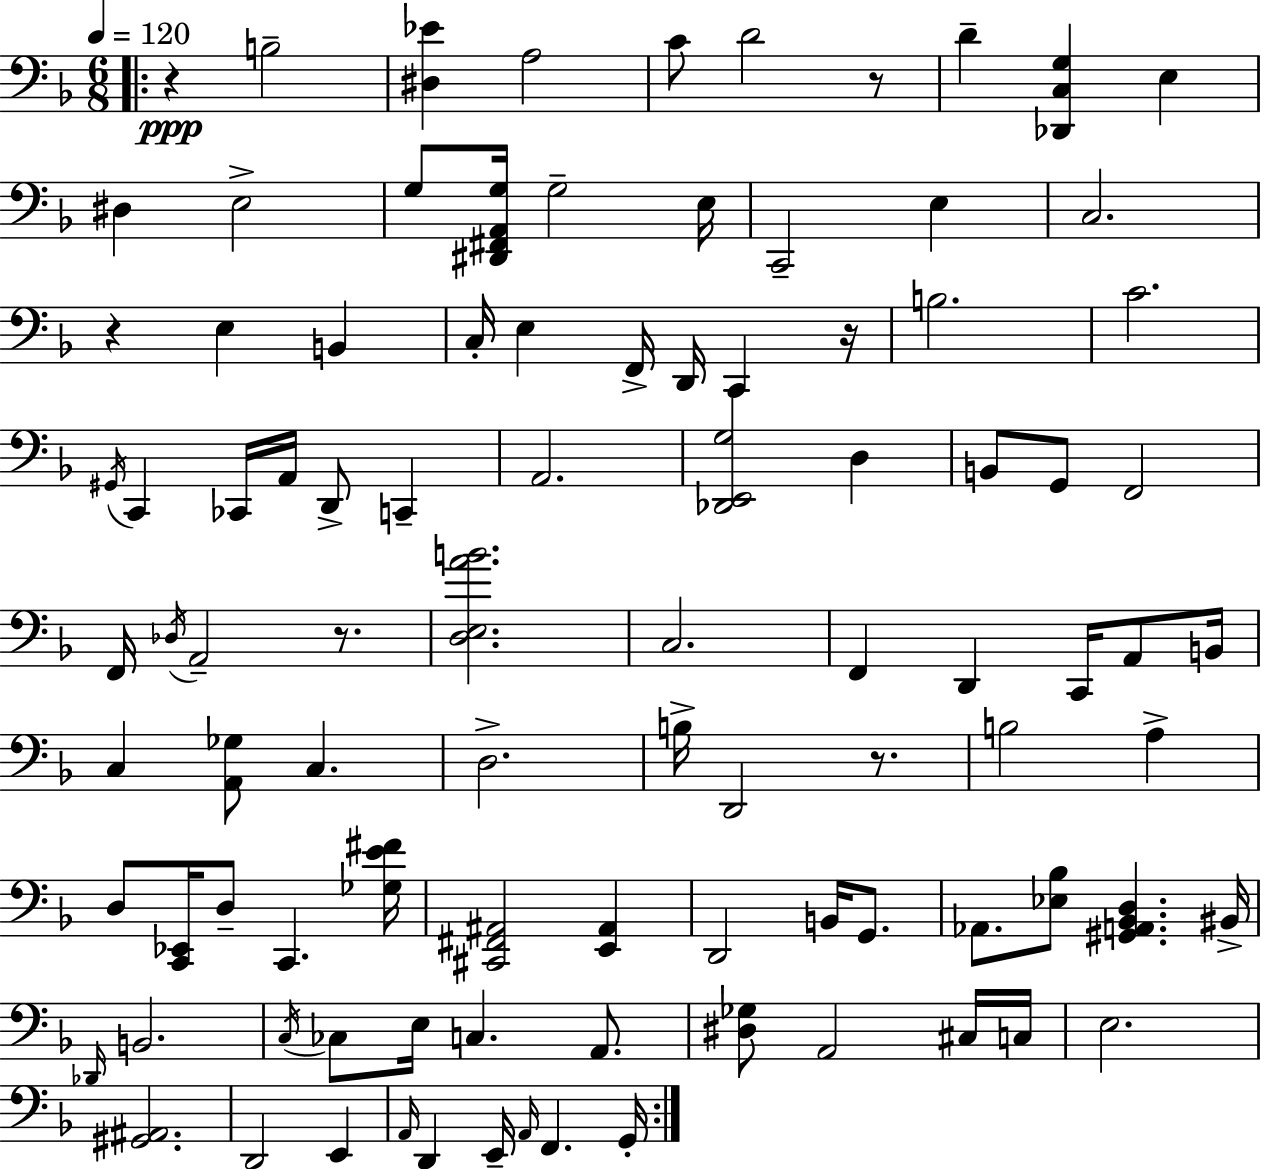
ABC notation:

X:1
T:
M:6/8
L:1/8
Q:1/4=120
K:Dm clef=bass
|: !ppp!z2 !tenuto!=B,4 | [^D,_E]2 A,4 | C D4 z | !tenuto!D2 [_D,,C,G,]2 E,2 |
^D,2 !accent!E,4 | G, [^D,,^F,,A,,G,]/2 !tenuto!G,4 E,/2 | !tenuto!C,,4 E,2 | C,6 |
z2 E,2 =B,,2 | .C,/2 E,2 !accent!F,,/2 D,,/2 C,,2 z/2 | =B,6 | C6 |
{/^G,,/2} C,,2 _C,,/2 A,,/2 !accent!D,, !tenuto!=C,,2 | A,,6 | [_D,,E,,G,]4 =D,2 | =B,, G,, F,,4 |
F,,/2 {/_D,/2} !tenuto!A,,4 z3/2 | [D,E,A=B]6 | C,6 | F,,2 D,,2 C,,/2 A,, =B,,/2 |
C,2 [A,,_G,] C,3 | !accent!D,6 | !accent!=B,/2 D,,4 z3/2 | =B,4 !accent!A,2 |
D, [C,,_E,,]/2 !tenuto!D, C,,3 [_G,=E^F]/2 | [^C,,^F,,^A,,]4 [E,,^A,,]2 | D,,4 =B,,/2 G,,3/2 | _A,,3/2 [_E,B,] [^G,,=A,,B,,D,]3 !accent!^B,,/2 |
{_D,,/2} =B,,6 | {/C,/2} _C, E,/2 =C,3 A,,3/2 | [^D,_G,] A,,4 ^C,/2 =C,/2 | E,6 |
[^G,,^A,,]6 | D,,4 E,,2 | {A,,/2} D,,2 !tenuto!E,,/2 {A,,/2} F,,3 .G,,/2 :|